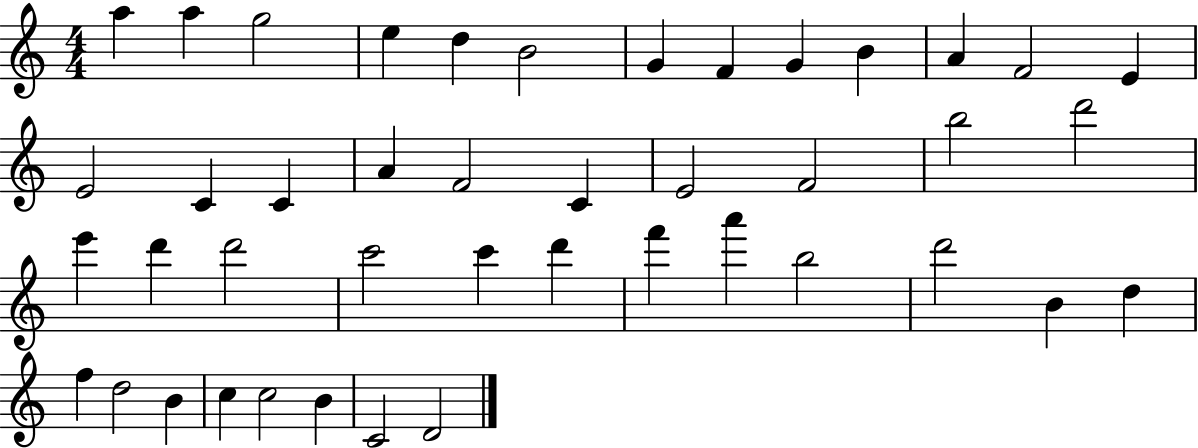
X:1
T:
M:4/4
L:1/8
K:C
a2 a2 g4 | e2 d2 B4 | G2 F2 G2 B2 | A2 F4 E2 |
E4 C2 C2 | A2 F4 C2 | E4 F4 | b4 d'4 |
e'2 d'2 d'4 | c'4 c'2 d'2 | f'2 a'2 b4 | d'4 B2 d2 |
f2 d4 B2 | c2 c4 B2 | C4 D4 |]